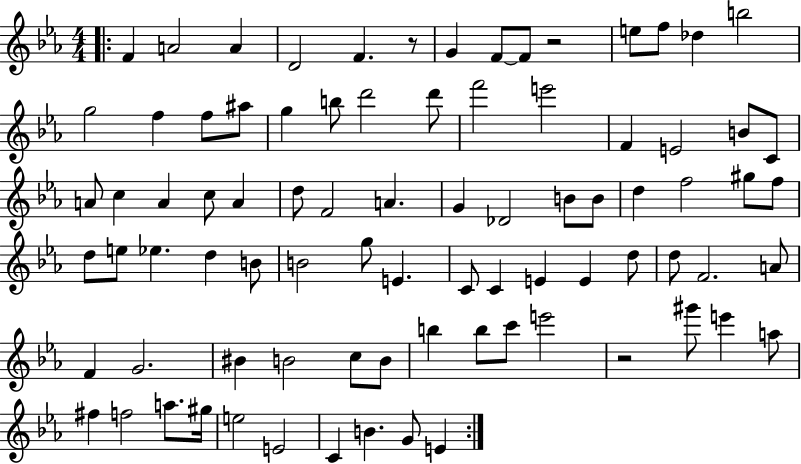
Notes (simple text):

F4/q A4/h A4/q D4/h F4/q. R/e G4/q F4/e F4/e R/h E5/e F5/e Db5/q B5/h G5/h F5/q F5/e A#5/e G5/q B5/e D6/h D6/e F6/h E6/h F4/q E4/h B4/e C4/e A4/e C5/q A4/q C5/e A4/q D5/e F4/h A4/q. G4/q Db4/h B4/e B4/e D5/q F5/h G#5/e F5/e D5/e E5/e Eb5/q. D5/q B4/e B4/h G5/e E4/q. C4/e C4/q E4/q E4/q D5/e D5/e F4/h. A4/e F4/q G4/h. B#4/q B4/h C5/e B4/e B5/q B5/e C6/e E6/h R/h G#6/e E6/q A5/e F#5/q F5/h A5/e. G#5/s E5/h E4/h C4/q B4/q. G4/e E4/q